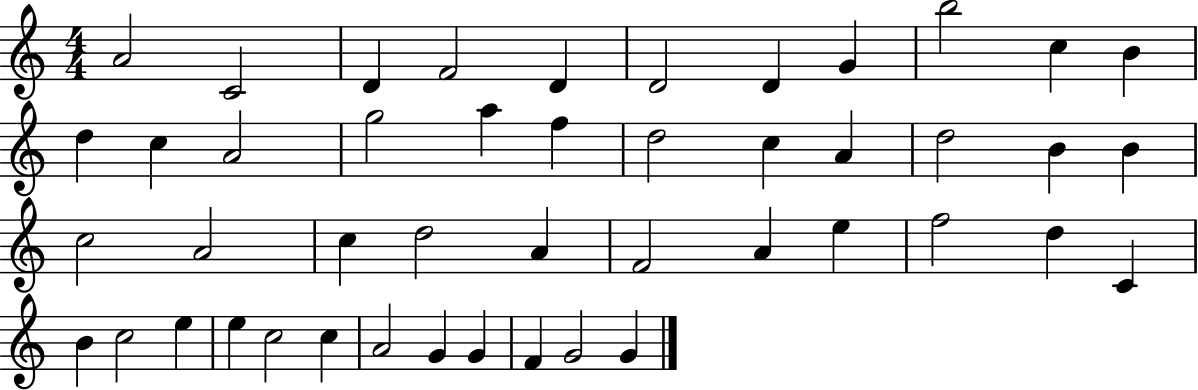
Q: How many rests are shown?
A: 0